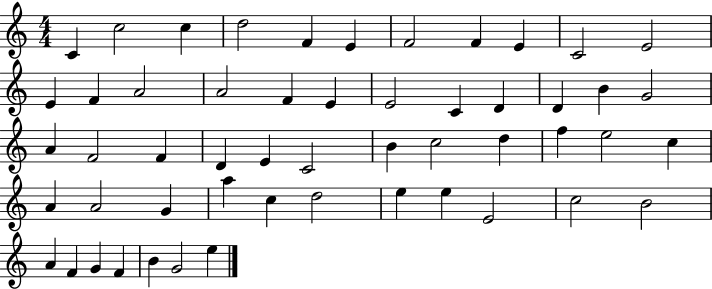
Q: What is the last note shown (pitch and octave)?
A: E5